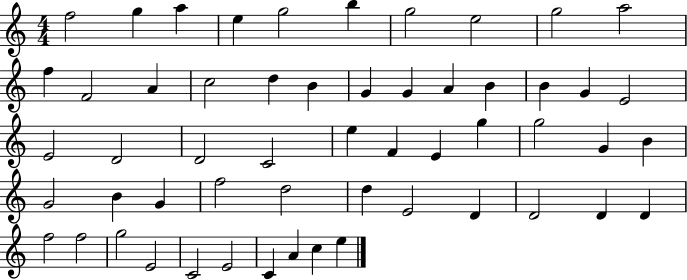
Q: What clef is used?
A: treble